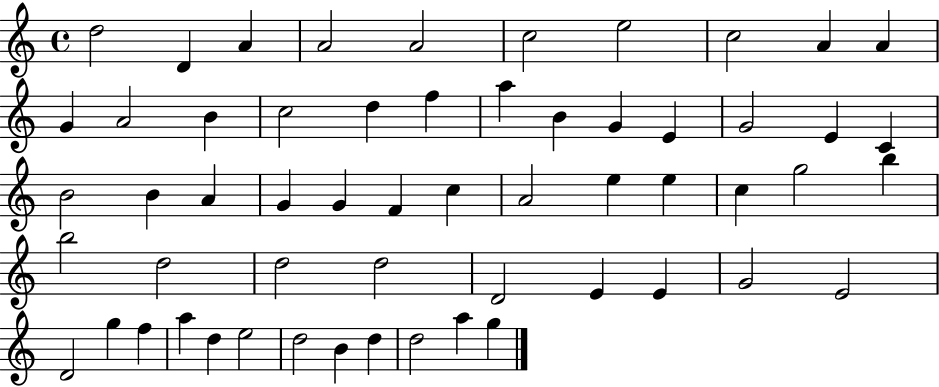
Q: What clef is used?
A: treble